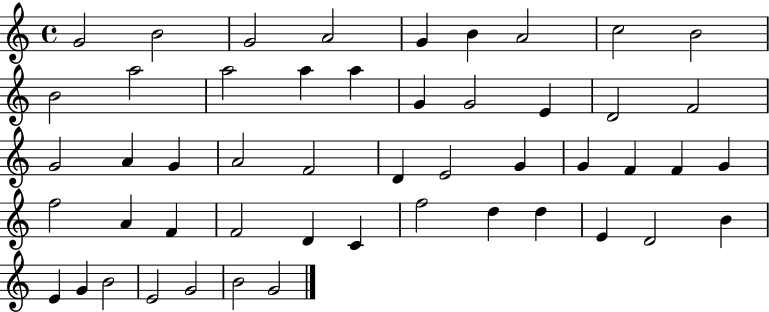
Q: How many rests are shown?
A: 0